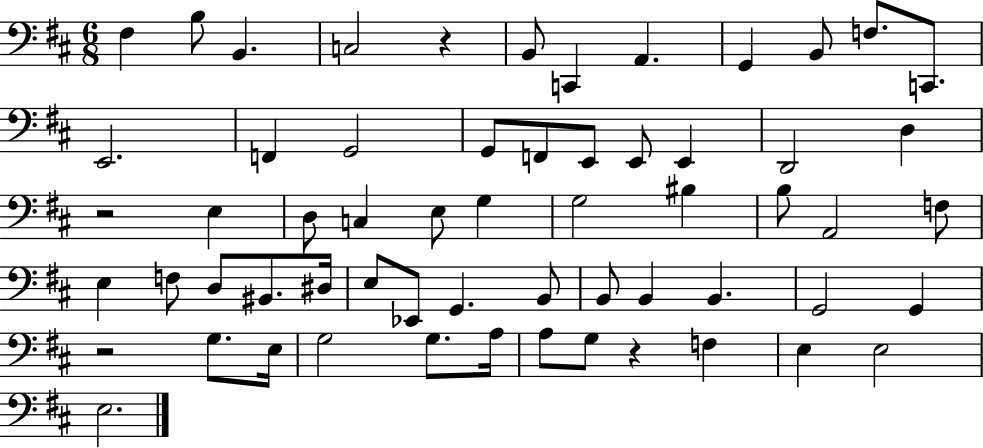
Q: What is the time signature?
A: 6/8